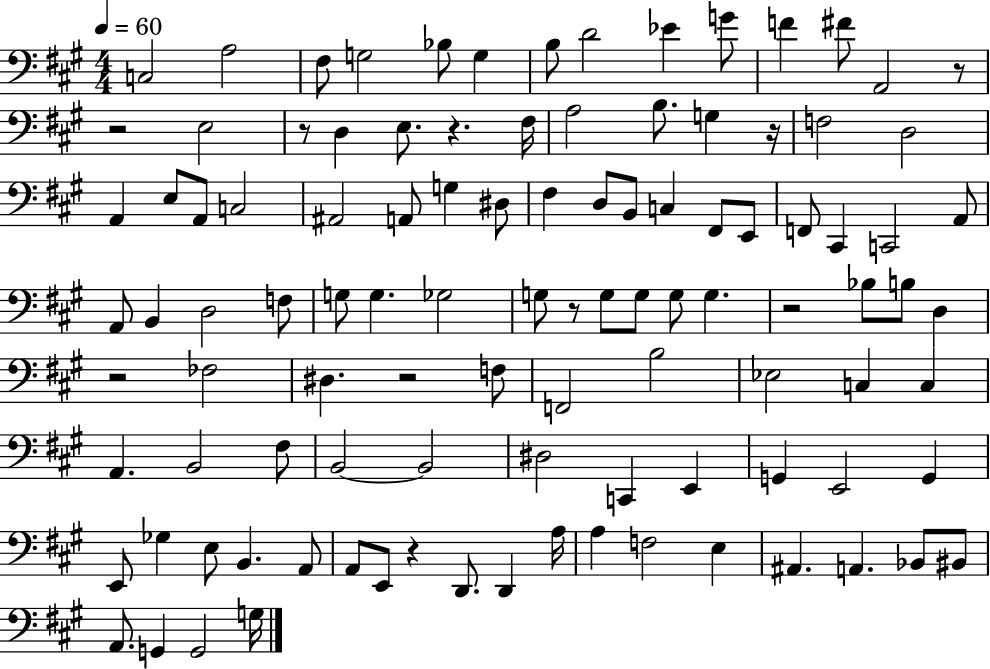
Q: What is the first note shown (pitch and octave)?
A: C3